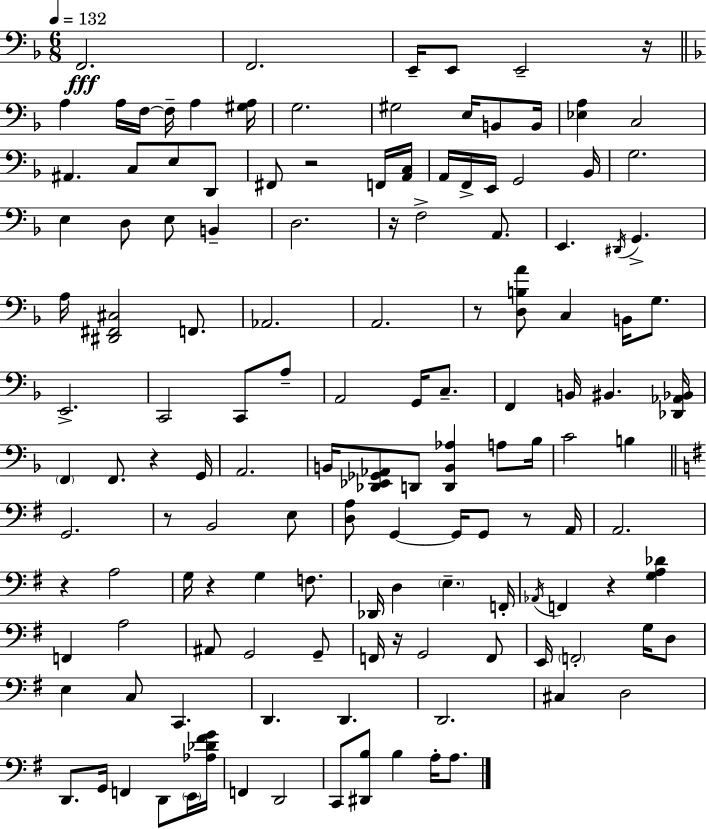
X:1
T:
M:6/8
L:1/8
Q:1/4=132
K:F clef=bass
!fff!F,,6 | F,,6 | !tenuto!E,,/2 E,, !tenuto!E,,4 z/2 ||
K:F clef=bass
A,2 A,/2 F,/2- !tenuto!F,/2 A,2 [^G,A,]/2 | G,6 | ^G,4 E,/2 =B,, =B,,/2 | [_E,A,]2 C,4 |
^A,,3 C, E, D,, | ^F,, z4 =F,,/2 [A,,C,]/2 | A,,/2 !accent!F,,/2 E,,/2 G,,4 B,,/2 | G,6 |
E,2 D, E, !tenuto!=B,,2 | D,6 | z/2 !accent!F,4 A,,3/2 | E,,3 {/^D,,/2} !accent!G,,3 |
A,/2 [^D,,^F,,^C,]4 =F,,3/2 | _A,,6 | A,,6 | z [D,=B,A] C,2 =B,,/2 G,3/2 |
!accent!E,,6 | C,,4 C,, !tenuto!A, | A,,4 G,,/2 !tenuto!C,3/2 | F,,2 =B,,/2 ^B,,3 [_D,,_A,,_B,,]/2 |
F,,2 F,,3/2 z2 G,,/2 | A,,6 | =B,,/2 [_D,,_E,,_G,,_A,,] =D,, [=D,,=B,,_A,]2 =A, _B,/2 | C4 =B,2 ||
K:G clef=bass
G,,6 | z B,,4 E, | [D,A,] G,,2- G,,/2 G,, z A,,/2 | A,,6 |
z2 A,4 | G,/2 z2 G,2 =F,3/2 | _D,,/2 =D,2 !tenuto!E,3 .=F,,/2 | {/_A,,/2} =F,,2 z2 [G,=A,_D]2 |
=F,,2 A,4 | ^A,, G,,4 !tenuto!G,, | =F,,/2 z/2 G,,4 =F,, | E,,/2 .=F,,4 G,/2 D, |
E,2 C, C,,3 | D,,3 D,,3 | D,,6 | ^C,2 D,4 |
D,,3/2 G,,/2 =F,,2 D,, E,,/2 [_A,_D^FG]/2 | =F,,2 D,,4 | C,, [^D,,B,] B,2 .A,/2 A,3/2 |]